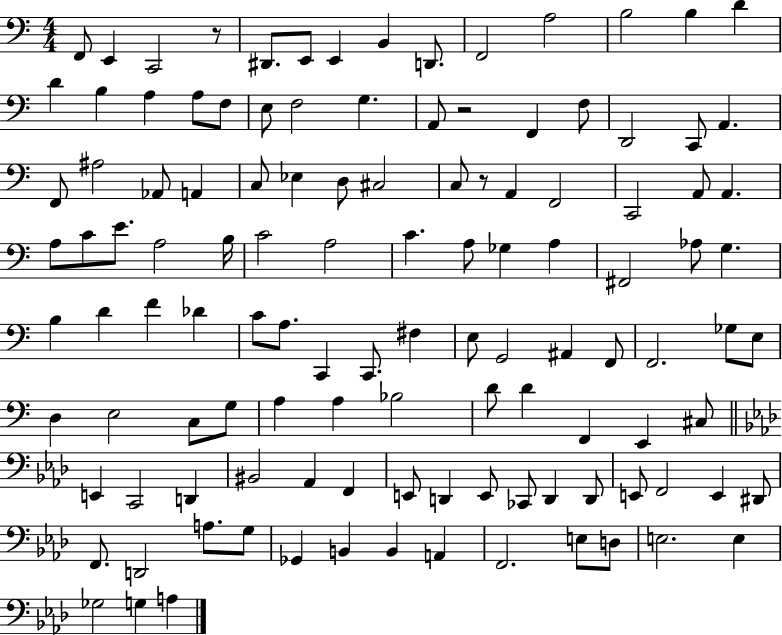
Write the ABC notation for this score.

X:1
T:
M:4/4
L:1/8
K:C clef=bass
F,, E,,2 C,,4 z | ^D,,3/2 E,, E,,2 B,,2 =D,,3/2 | F,,4 A,4 | B,4 B,2 D2 |
D2 B,2 A,2 A, F, | E, F,4 G,3 | A,, z4 F,,2 F, | D,,4 C,, A,,3 |
F,, ^A,4 _A,, =A,,2 | C, _E,2 D, ^C,4 | C, z A,,2 F,,4 | C,,4 A,, A,,3 |
A, C E3/2 A,4 B,/2 | C4 A,4 | C3 A, _G,2 A,2 | ^F,,4 _A, G,3 |
B,2 D2 F2 _D2 | C A,3/2 C,,2 C,,3/2 ^F,2 | E, G,,4 ^A,,2 F,, | F,,6 _G, E, |
D,2 E,4 C, G, | A,2 A,2 _B,4 | D D2 F,,2 E,,2 ^C, ||
K:Fm clef=bass
=E,,2 C,,4 =D,,2 | ^B,,4 A,,2 F,,2 | =E,, =D,,2 =E,, _C,, =D,,2 =D,, | =E,, F,,4 =E,,2 ^D,, |
F,,3/2 =D,,4 =A,3/2 G, | _G,,2 =B,,2 =B,,2 =A,,2 | F,,6 =E, =D, | =E,6 =E,2 |
_G,4 =G,2 =A,2 |]